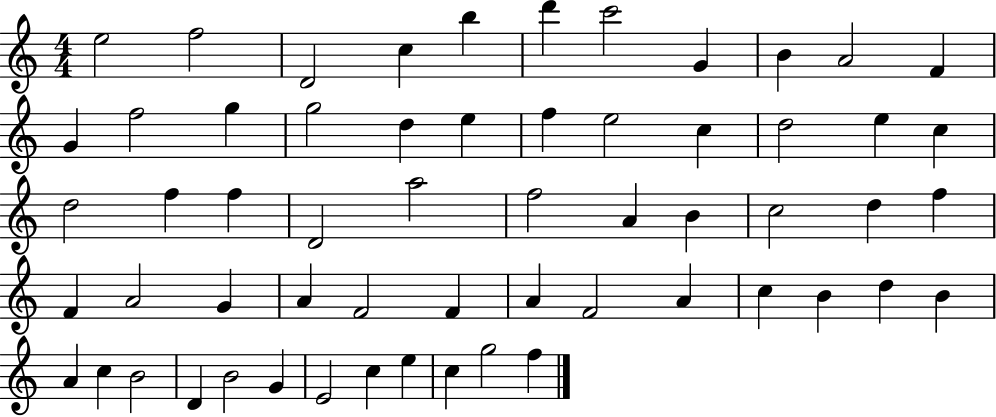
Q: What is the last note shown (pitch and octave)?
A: F5